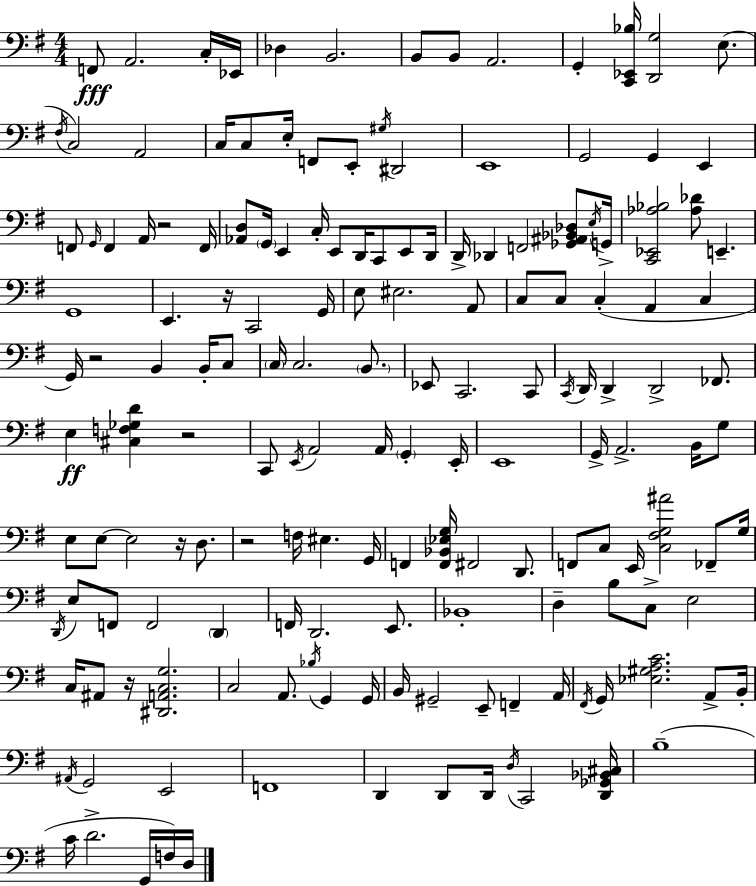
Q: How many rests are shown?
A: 7